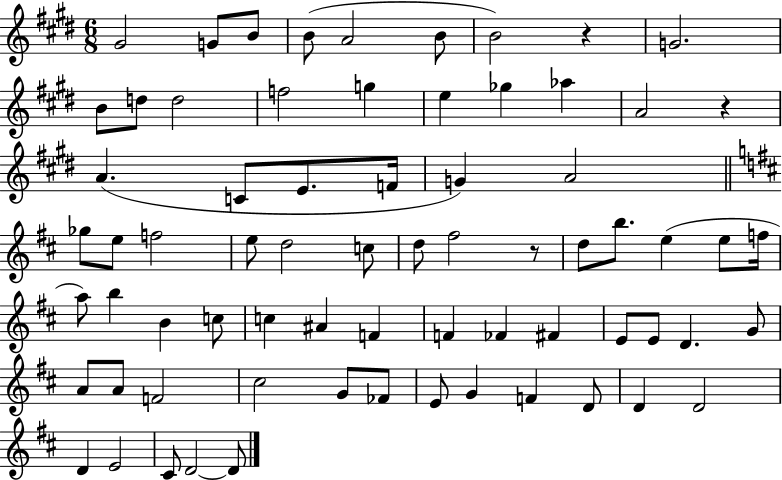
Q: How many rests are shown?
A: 3